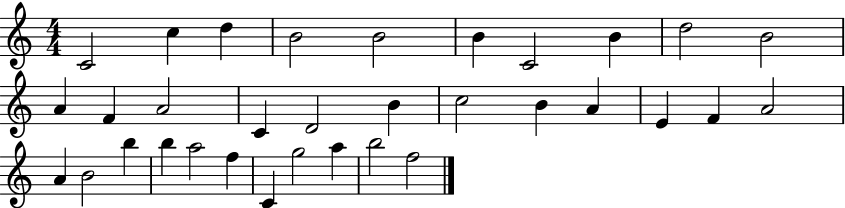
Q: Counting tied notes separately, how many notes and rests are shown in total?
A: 33